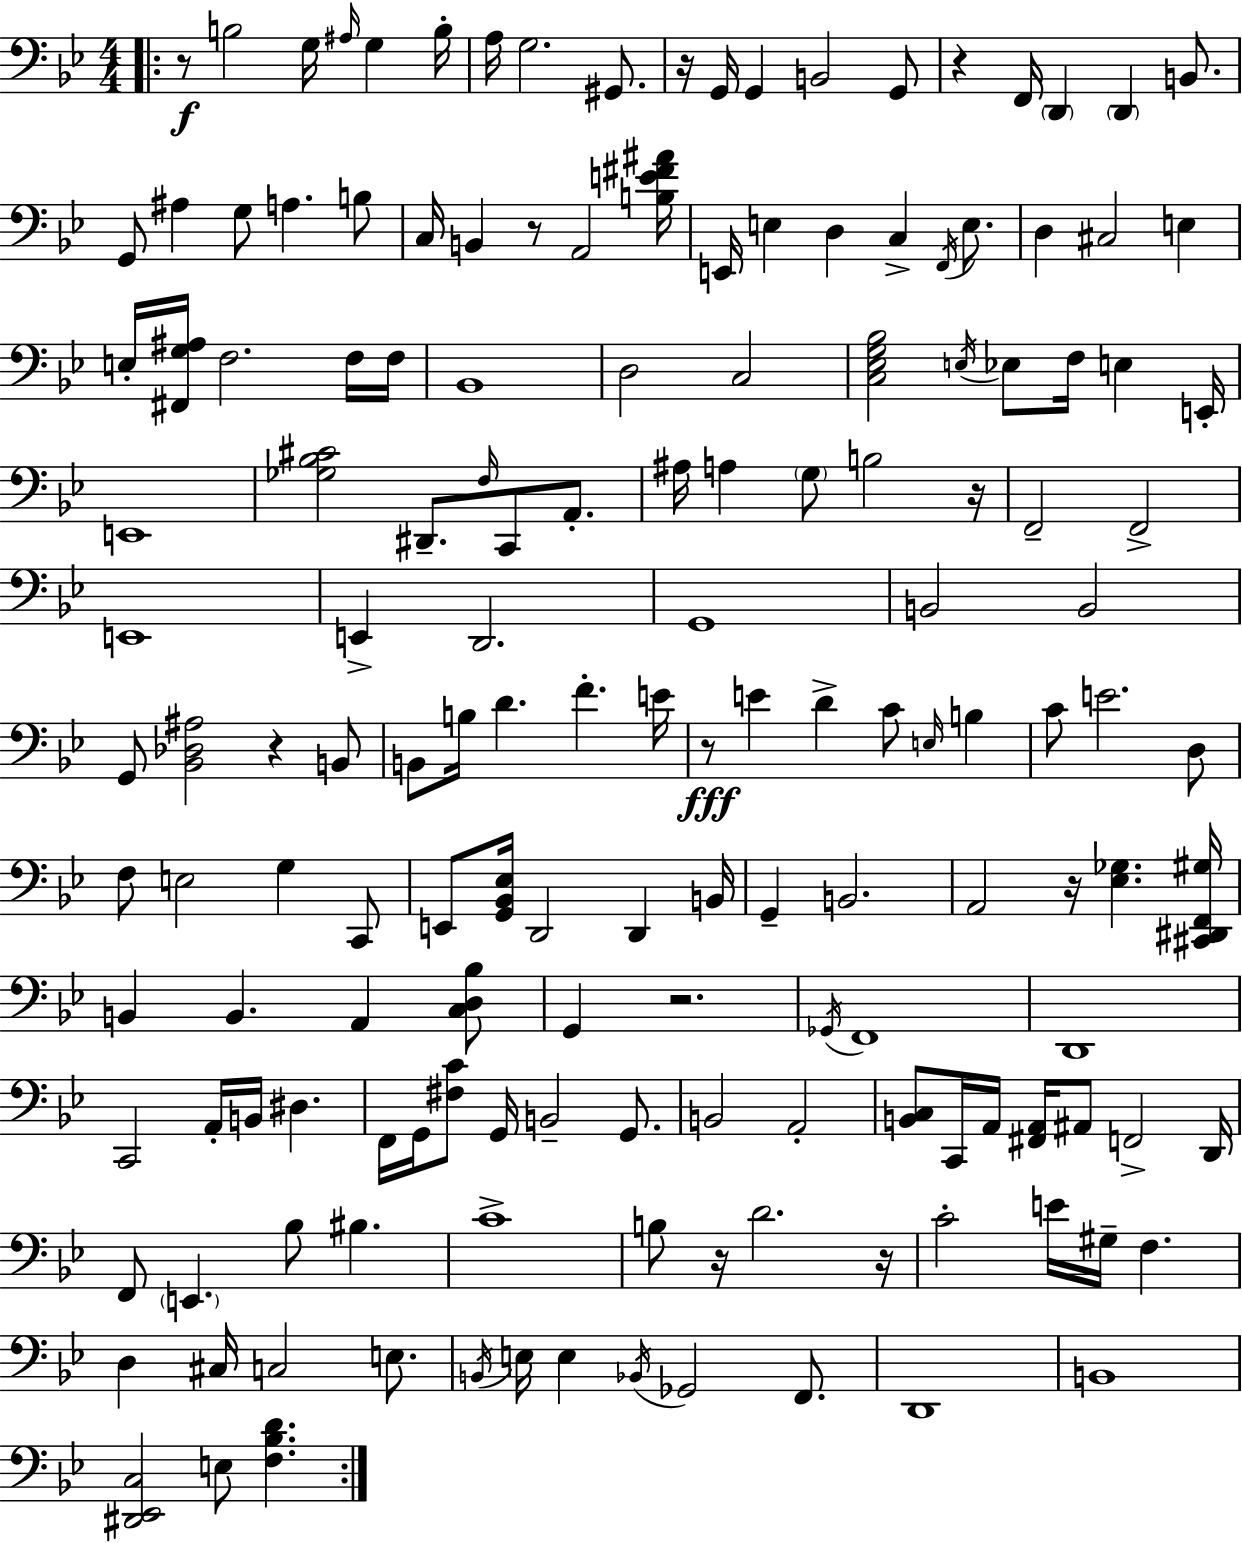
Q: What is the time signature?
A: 4/4